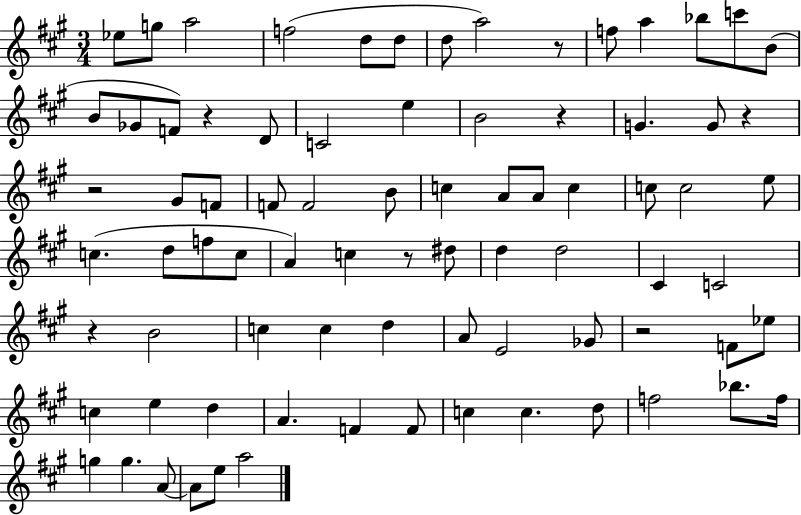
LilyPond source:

{
  \clef treble
  \numericTimeSignature
  \time 3/4
  \key a \major
  ees''8 g''8 a''2 | f''2( d''8 d''8 | d''8 a''2) r8 | f''8 a''4 bes''8 c'''8 b'8( | \break b'8 ges'8 f'8) r4 d'8 | c'2 e''4 | b'2 r4 | g'4. g'8 r4 | \break r2 gis'8 f'8 | f'8 f'2 b'8 | c''4 a'8 a'8 c''4 | c''8 c''2 e''8 | \break c''4.( d''8 f''8 c''8 | a'4) c''4 r8 dis''8 | d''4 d''2 | cis'4 c'2 | \break r4 b'2 | c''4 c''4 d''4 | a'8 e'2 ges'8 | r2 f'8 ees''8 | \break c''4 e''4 d''4 | a'4. f'4 f'8 | c''4 c''4. d''8 | f''2 bes''8. f''16 | \break g''4 g''4. a'8~ | a'8 e''8 a''2 | \bar "|."
}